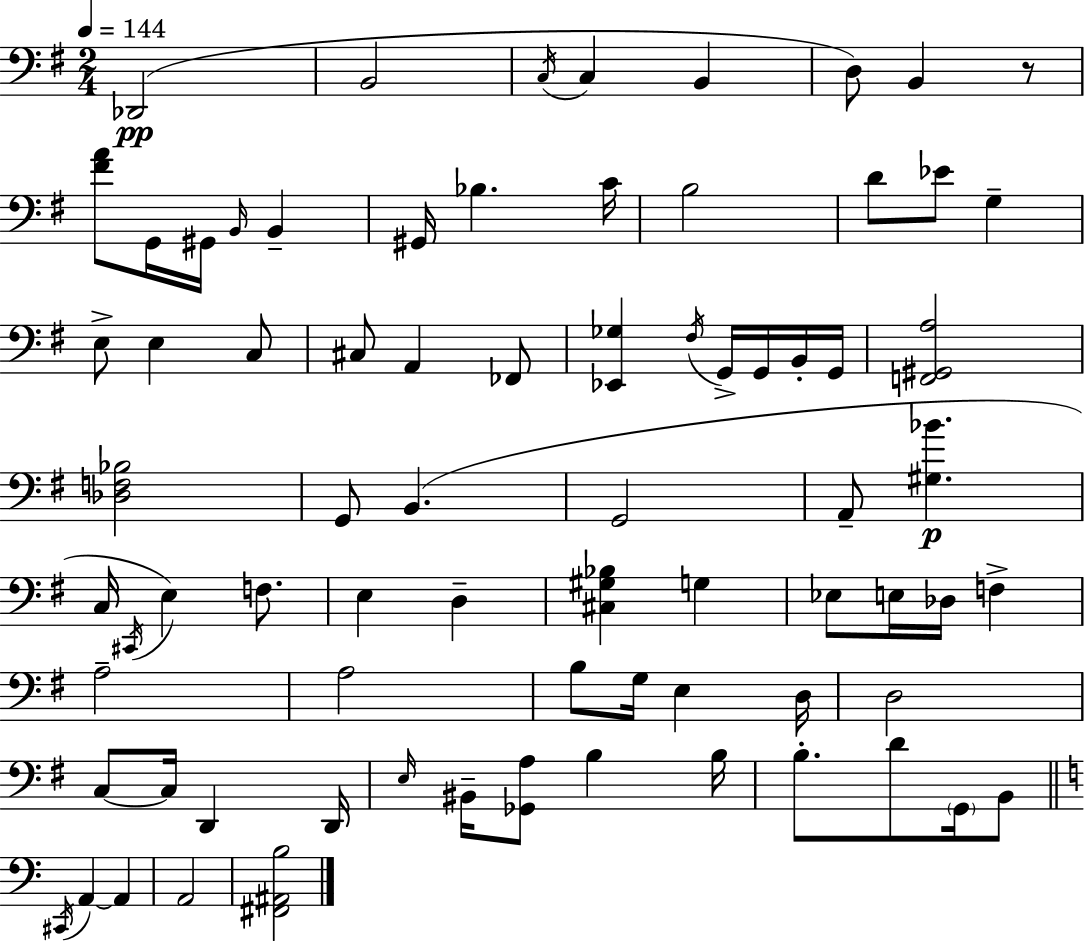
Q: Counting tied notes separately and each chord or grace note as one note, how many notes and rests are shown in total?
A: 76